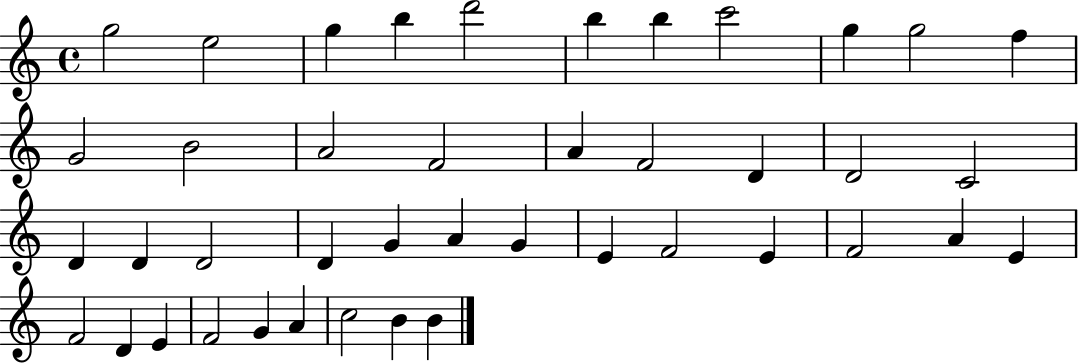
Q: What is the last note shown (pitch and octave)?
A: B4